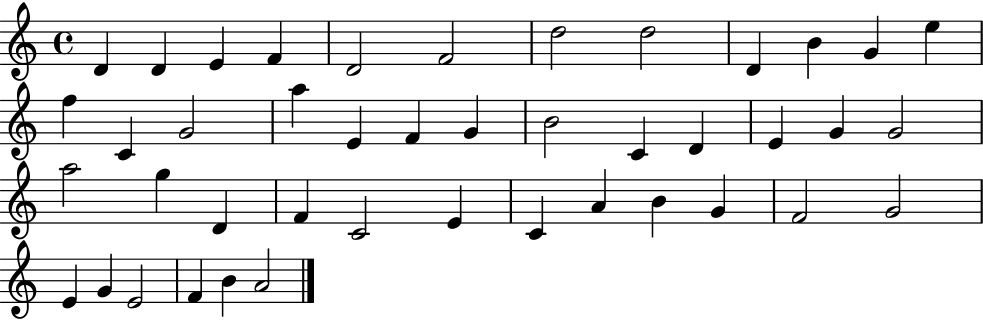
X:1
T:
M:C
L:1/8
K:C
D2 D2 E2 F2 | D4 F4 | d4 d4 | D2 B2 G2 e2 |
f2 C2 G4 | a2 E2 F2 G2 | B4 C2 D2 | E2 G2 G4 |
a4 g2 D2 | F2 C4 E2 | C2 A2 B2 G2 | F4 G4 |
E2 G2 E4 | F2 B2 A4 |]